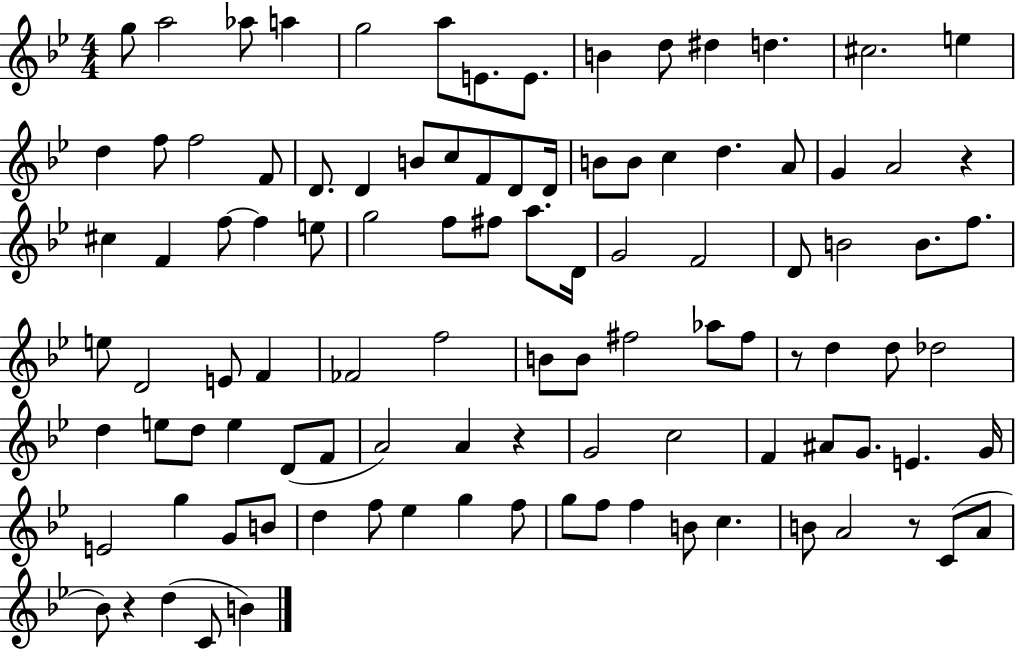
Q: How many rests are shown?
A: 5